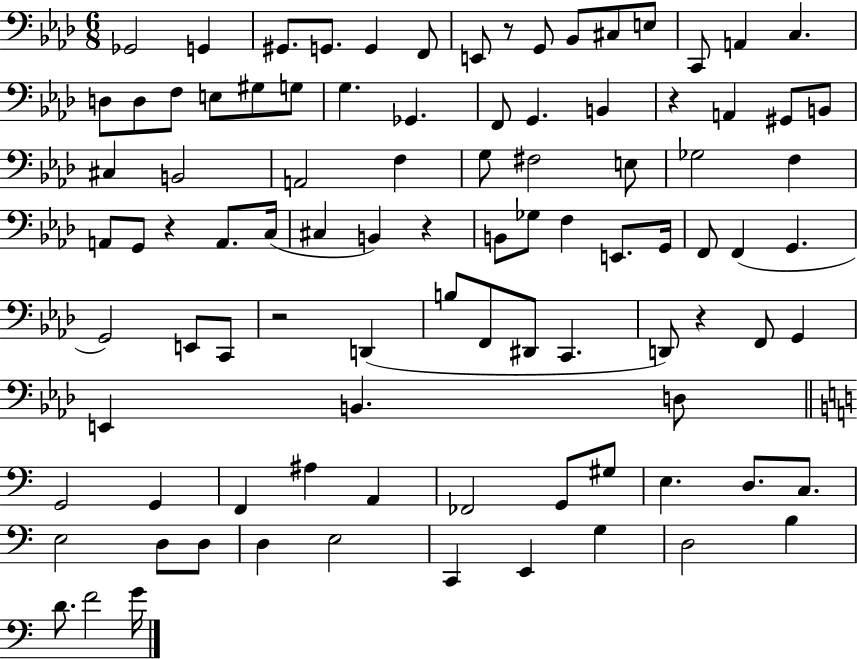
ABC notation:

X:1
T:
M:6/8
L:1/8
K:Ab clef=bass
_G,,4 =G,,2 | ^G,,3/2 =G,,3/2 =G,,2 F,, | =E,, z G,, B,, ^C, =E, | C,, =A,,2 C,3 |
=D, =D, F, =E, ^G, =G, | G,3 _G,,3 | F,, G,,3 =B,,2 | z2 =A,,2 ^G,, =B,, |
^C,2 =B,,4 | =A,,4 F,2 | G, ^F,4 =E, | _G,4 F,2 |
=A,, G,, z2 =A,,3/2 (C,/2 | ^C,2 =B,,2) z2 | =B,, _G, F,2 =E,,3/2 =G,,/2 | F,, (F,,2 G,,3 |
G,,4) =E,, C,, | z4 (=D,,2 | =B, F,, ^D,, C,,3 | =D,,) z2 F,, G,,2 |
=E,,2 =B,,3 =D, ||
K:C clef=bass
G,,4 G,,2 | F,,2 ^A,2 =A,,2 | _F,,4 G,, ^G, | E,3 D,3/2 C,3/2 |
E,4 D, D, | D,2 E,4 | C,,2 E,,2 G,2 | D,4 B,2 |
D3/2 F4 G/2 |]